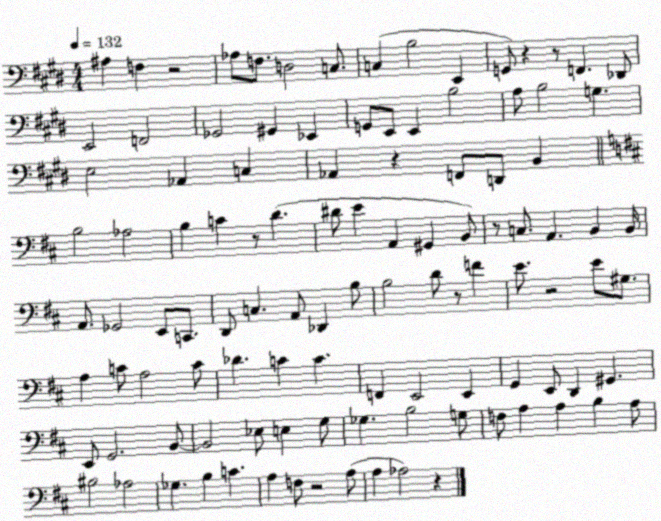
X:1
T:
M:4/4
L:1/8
Q:1/4=132
K:E clef=bass
^A,2 =F,2 z4 | _A, =F,3/2 =D,4 =C,3/2 | (=C,2 B,4 E,,2 | =G,,) z2 z =F,,3 _D,, |
E,,4 =F,,4 | _G,,4 ^G,,2 _E,,2 | =G,, E,, E,,2 B,4 | A, B,4 =G,3 |
E,4 _A,,2 =C,2 | _A,,2 z2 =F,, =D,, B,,2 ||
K:Bm clef=bass
B,4 _A,4 | B,2 =C2 z (D3 | ^D E2 A,,2 ^G,,2 B,,) | z =C,3/2 A,,3 B,,2 B,,/2 |
A,,3/2 _G,,4 E,, =C,,3/2 | D,, =C,3 A,, _D,,2 B, | B,4 D z =F2 | E3/2 z4 E ^G,3/2 |
A,2 =C A,4 =C | _D3 =C2 =C3 | =F,,2 E,,4 E,,2 | G,,2 E,, D,,2 ^G,,3 |
E,, G,,6 B,,- | B,,4 _E, =E,2 G, | _G,3 B,4 =G, | =F, A,2 A,2 B,2 A, |
^B,4 _A,4 | _G,3 B,2 =C3 | A,2 =F, z4 (A, | A,2 _A,4) z2 |]